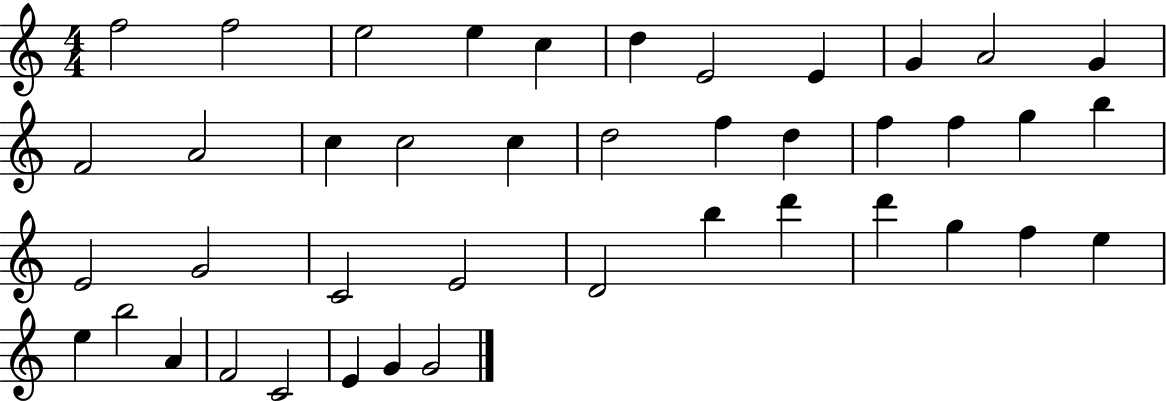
{
  \clef treble
  \numericTimeSignature
  \time 4/4
  \key c \major
  f''2 f''2 | e''2 e''4 c''4 | d''4 e'2 e'4 | g'4 a'2 g'4 | \break f'2 a'2 | c''4 c''2 c''4 | d''2 f''4 d''4 | f''4 f''4 g''4 b''4 | \break e'2 g'2 | c'2 e'2 | d'2 b''4 d'''4 | d'''4 g''4 f''4 e''4 | \break e''4 b''2 a'4 | f'2 c'2 | e'4 g'4 g'2 | \bar "|."
}